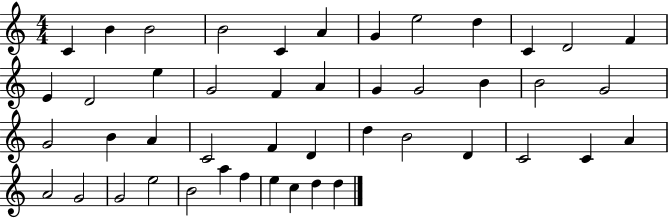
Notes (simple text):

C4/q B4/q B4/h B4/h C4/q A4/q G4/q E5/h D5/q C4/q D4/h F4/q E4/q D4/h E5/q G4/h F4/q A4/q G4/q G4/h B4/q B4/h G4/h G4/h B4/q A4/q C4/h F4/q D4/q D5/q B4/h D4/q C4/h C4/q A4/q A4/h G4/h G4/h E5/h B4/h A5/q F5/q E5/q C5/q D5/q D5/q